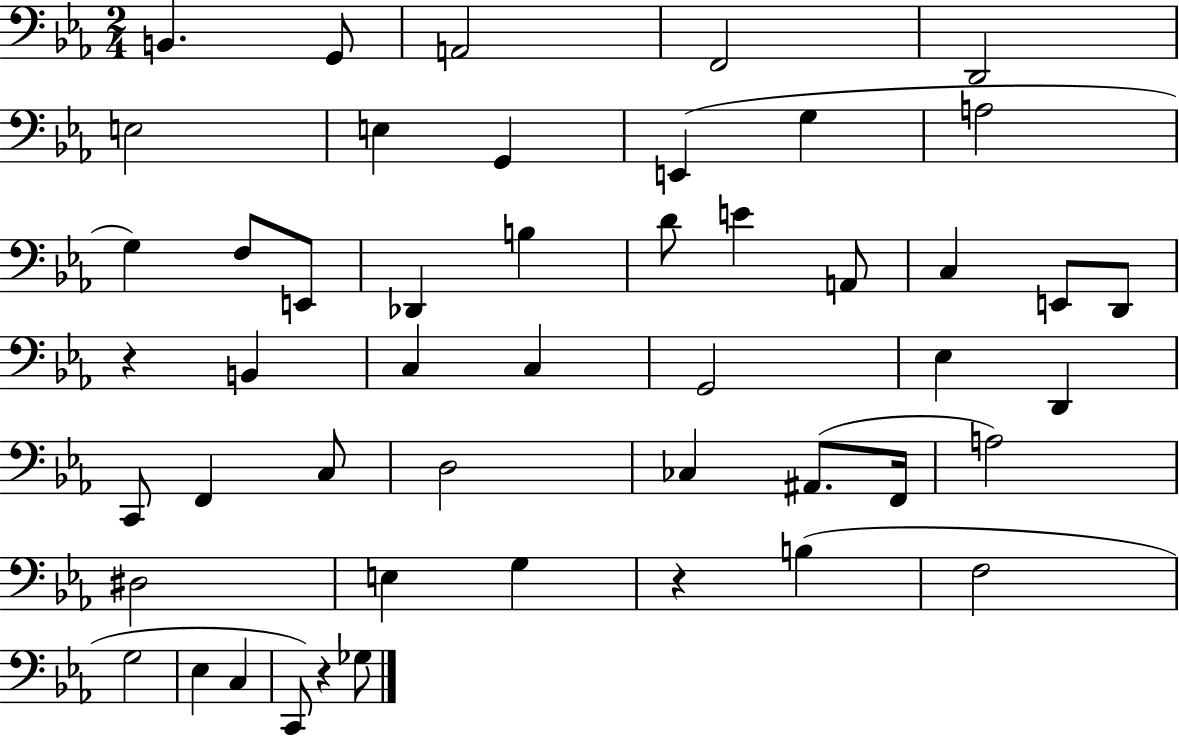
B2/q. G2/e A2/h F2/h D2/h E3/h E3/q G2/q E2/q G3/q A3/h G3/q F3/e E2/e Db2/q B3/q D4/e E4/q A2/e C3/q E2/e D2/e R/q B2/q C3/q C3/q G2/h Eb3/q D2/q C2/e F2/q C3/e D3/h Cb3/q A#2/e. F2/s A3/h D#3/h E3/q G3/q R/q B3/q F3/h G3/h Eb3/q C3/q C2/e R/q Gb3/e